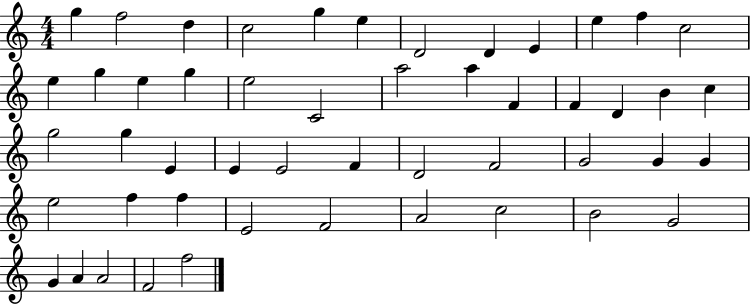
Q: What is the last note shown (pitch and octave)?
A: F5